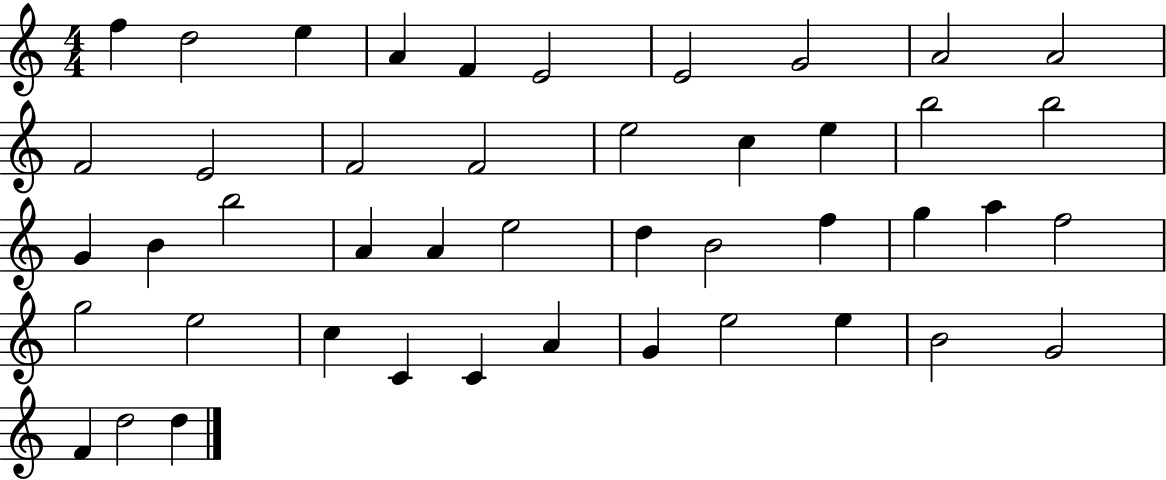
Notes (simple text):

F5/q D5/h E5/q A4/q F4/q E4/h E4/h G4/h A4/h A4/h F4/h E4/h F4/h F4/h E5/h C5/q E5/q B5/h B5/h G4/q B4/q B5/h A4/q A4/q E5/h D5/q B4/h F5/q G5/q A5/q F5/h G5/h E5/h C5/q C4/q C4/q A4/q G4/q E5/h E5/q B4/h G4/h F4/q D5/h D5/q